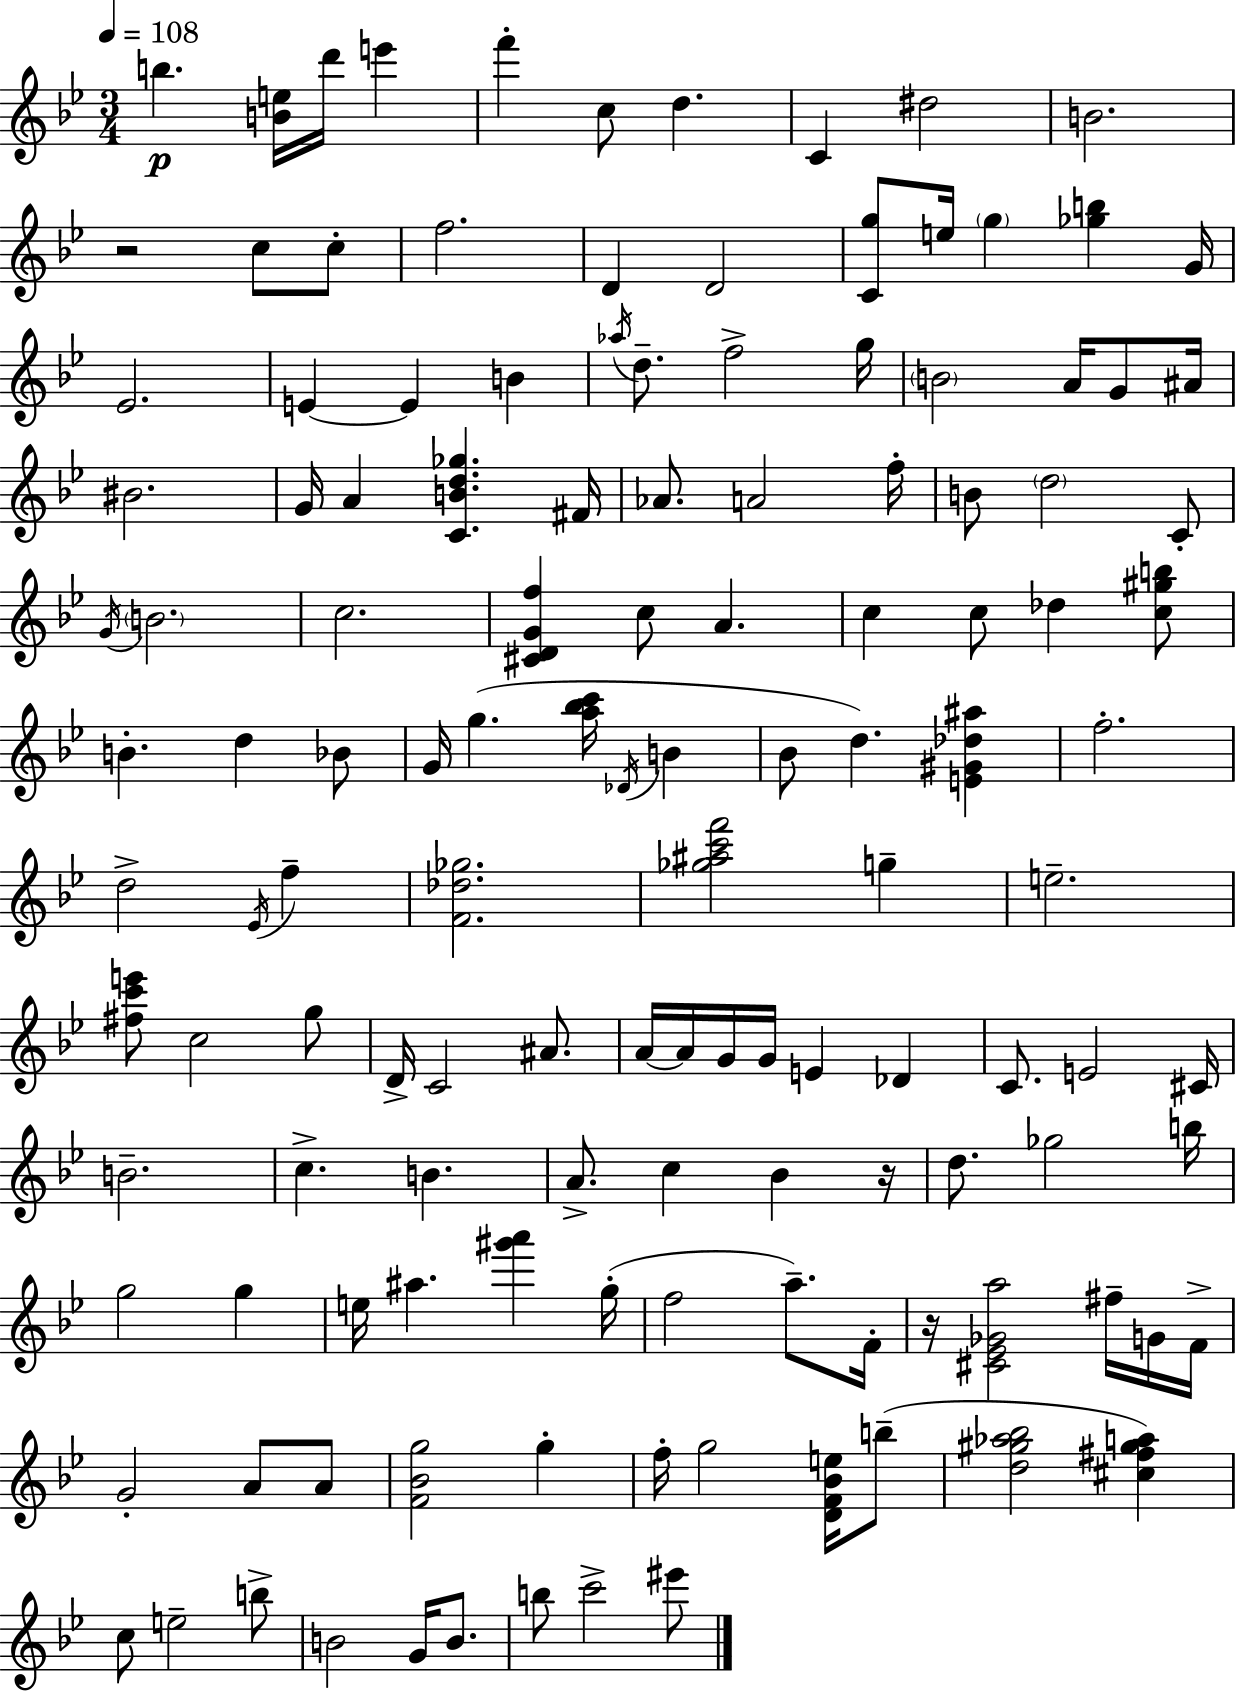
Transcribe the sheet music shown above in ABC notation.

X:1
T:
M:3/4
L:1/8
Q:1/4=108
K:Gm
!p!=b3 [=B=e]/2 d'/2 =e'2 | .f'2 c d3 | C2 ^d4 | =B6 |
z4 c .c | f6 | D2 D4 | [Cg] =e/2 g2 [_g=b]2 =G/2 |
E6 | =E2- =E2 =B2 | {/_a/2} !tenuto!d3/2 !accent!f4 g/2 | =B4 A/2 G ^A/2 |
^B6 | G/2 A2 [C=Bd_g]3 ^F/2 | _A3/2 =A4 .f/2 | =B d4 .C |
{/G/2} =B6 | c6 | [^CDGf]2 =c A3 | c2 c _d2 [c^g=b] |
.=B3 d2 _B | G/2 (g3 [abc']/2 {/_D/2} =B2 | B d3) [=E^G_d^a]2 | .f6 |
!accent!d4 {/E/2} !tenuto!f2 | [F_d_g]6 | [_g^ac'f']4 !tenuto!=g2 | !tenuto!=e6 |
[^fc'=e'] c4 g | !accent!D/2 C4 ^A3/2 | A/2- A/2 G/2 G/2 =E2 _D2 | C3/2 =E4 ^C/2 |
!tenuto!=B6 | !accent!c3 =B3 | !accent!A3/2 c2 B2 z/2 | d3/2 _g4 =b/2 |
g4 g2 | =e/2 ^a3 [^g'=a']2 (.=g/2 | f4 !tenuto!a3/2) .F/2 | z/2 [^CE_Ga]4 !tenuto!^f/2 =G/2 !accent!=F/2 |
.G4 A A | [FBg]4 .g2 | .f/2 g4 [DFB=e]/2 (!tenuto!=b | [d^g_ab]4 [^c^f^g=a]2) |
c !tenuto!=e4 !accent!=b | =B4 G/2 =B3/2 | =b !accent!c'4 ^e' |]